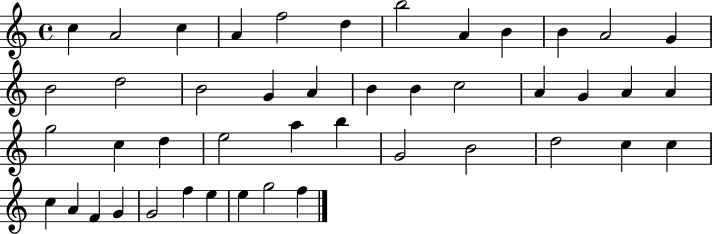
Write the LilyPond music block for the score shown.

{
  \clef treble
  \time 4/4
  \defaultTimeSignature
  \key c \major
  c''4 a'2 c''4 | a'4 f''2 d''4 | b''2 a'4 b'4 | b'4 a'2 g'4 | \break b'2 d''2 | b'2 g'4 a'4 | b'4 b'4 c''2 | a'4 g'4 a'4 a'4 | \break g''2 c''4 d''4 | e''2 a''4 b''4 | g'2 b'2 | d''2 c''4 c''4 | \break c''4 a'4 f'4 g'4 | g'2 f''4 e''4 | e''4 g''2 f''4 | \bar "|."
}